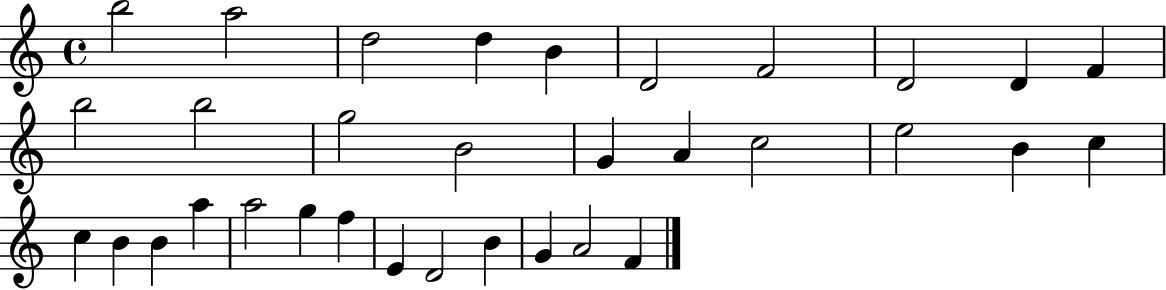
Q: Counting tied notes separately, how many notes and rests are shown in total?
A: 33